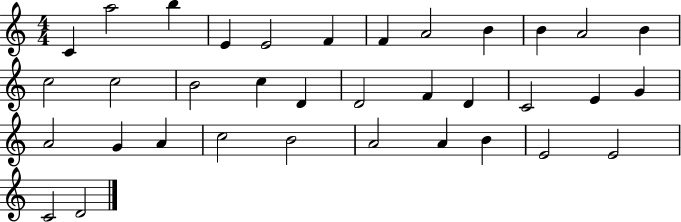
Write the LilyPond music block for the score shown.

{
  \clef treble
  \numericTimeSignature
  \time 4/4
  \key c \major
  c'4 a''2 b''4 | e'4 e'2 f'4 | f'4 a'2 b'4 | b'4 a'2 b'4 | \break c''2 c''2 | b'2 c''4 d'4 | d'2 f'4 d'4 | c'2 e'4 g'4 | \break a'2 g'4 a'4 | c''2 b'2 | a'2 a'4 b'4 | e'2 e'2 | \break c'2 d'2 | \bar "|."
}